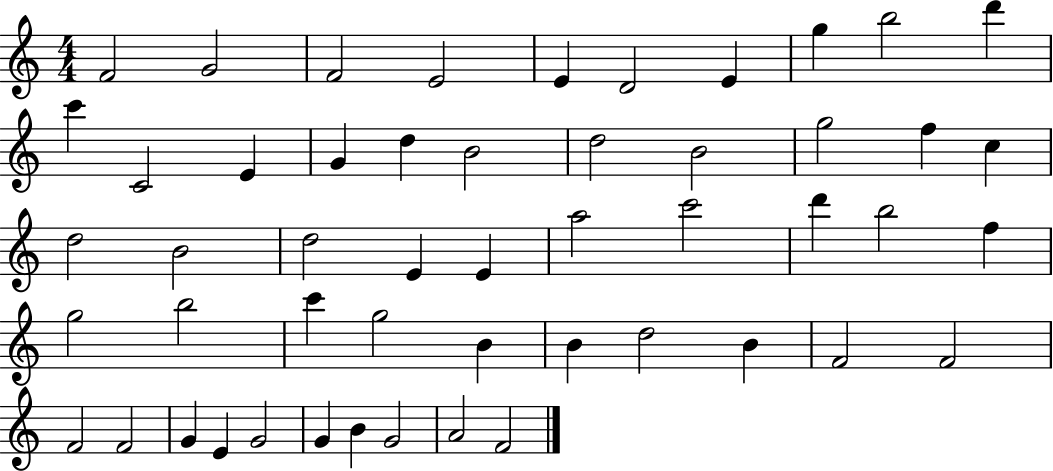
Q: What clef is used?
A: treble